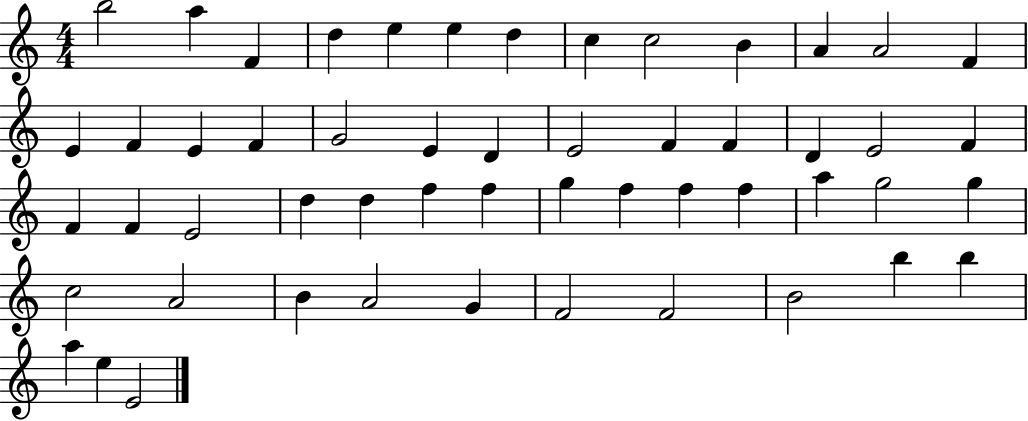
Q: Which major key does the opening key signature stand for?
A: C major